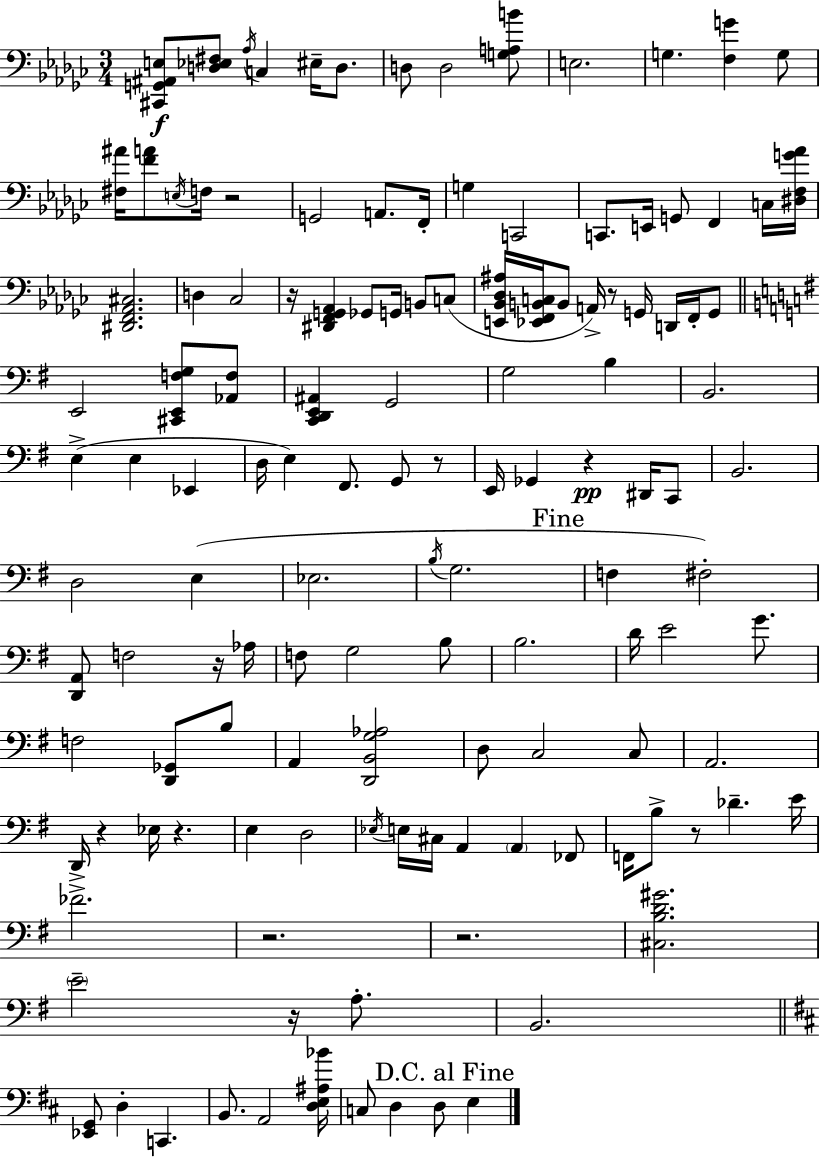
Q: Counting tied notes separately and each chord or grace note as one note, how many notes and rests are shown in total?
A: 131